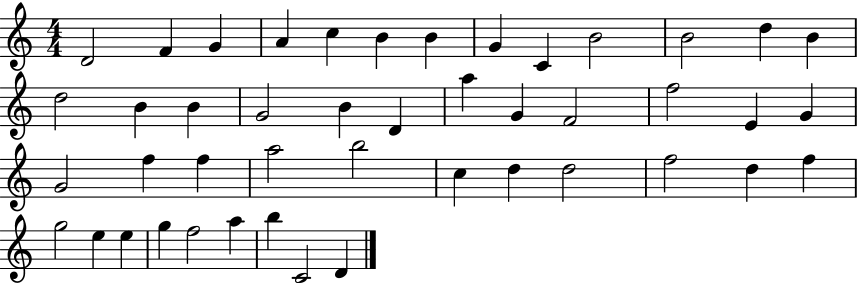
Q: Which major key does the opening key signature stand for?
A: C major